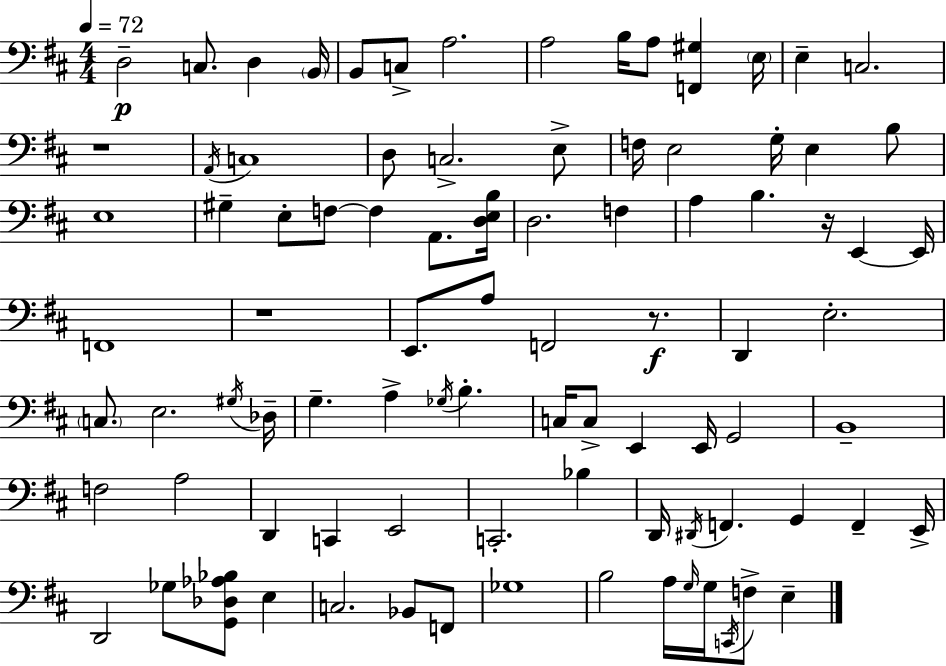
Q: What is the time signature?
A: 4/4